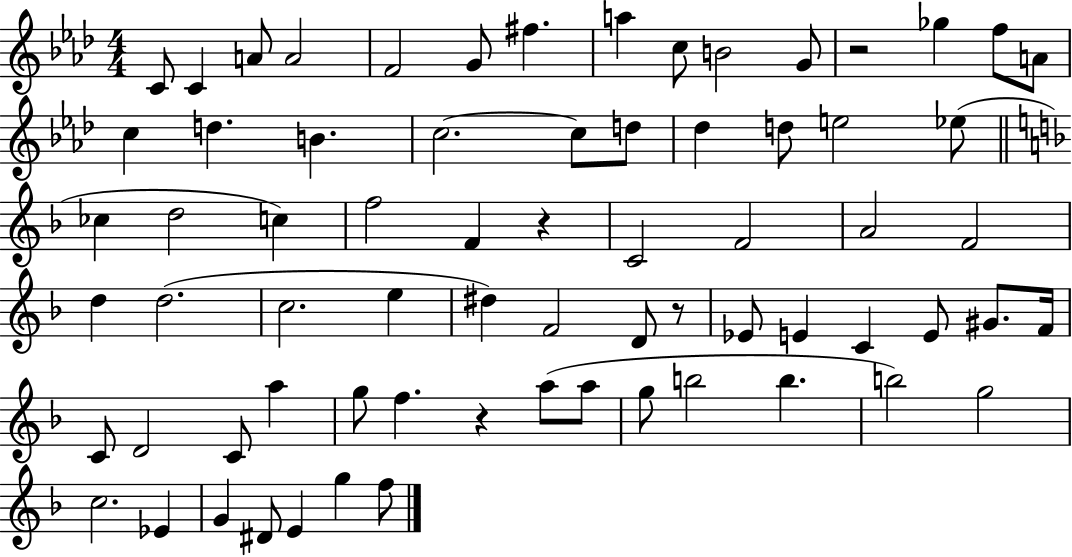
{
  \clef treble
  \numericTimeSignature
  \time 4/4
  \key aes \major
  c'8 c'4 a'8 a'2 | f'2 g'8 fis''4. | a''4 c''8 b'2 g'8 | r2 ges''4 f''8 a'8 | \break c''4 d''4. b'4. | c''2.~ c''8 d''8 | des''4 d''8 e''2 ees''8( | \bar "||" \break \key f \major ces''4 d''2 c''4) | f''2 f'4 r4 | c'2 f'2 | a'2 f'2 | \break d''4 d''2.( | c''2. e''4 | dis''4) f'2 d'8 r8 | ees'8 e'4 c'4 e'8 gis'8. f'16 | \break c'8 d'2 c'8 a''4 | g''8 f''4. r4 a''8( a''8 | g''8 b''2 b''4. | b''2) g''2 | \break c''2. ees'4 | g'4 dis'8 e'4 g''4 f''8 | \bar "|."
}